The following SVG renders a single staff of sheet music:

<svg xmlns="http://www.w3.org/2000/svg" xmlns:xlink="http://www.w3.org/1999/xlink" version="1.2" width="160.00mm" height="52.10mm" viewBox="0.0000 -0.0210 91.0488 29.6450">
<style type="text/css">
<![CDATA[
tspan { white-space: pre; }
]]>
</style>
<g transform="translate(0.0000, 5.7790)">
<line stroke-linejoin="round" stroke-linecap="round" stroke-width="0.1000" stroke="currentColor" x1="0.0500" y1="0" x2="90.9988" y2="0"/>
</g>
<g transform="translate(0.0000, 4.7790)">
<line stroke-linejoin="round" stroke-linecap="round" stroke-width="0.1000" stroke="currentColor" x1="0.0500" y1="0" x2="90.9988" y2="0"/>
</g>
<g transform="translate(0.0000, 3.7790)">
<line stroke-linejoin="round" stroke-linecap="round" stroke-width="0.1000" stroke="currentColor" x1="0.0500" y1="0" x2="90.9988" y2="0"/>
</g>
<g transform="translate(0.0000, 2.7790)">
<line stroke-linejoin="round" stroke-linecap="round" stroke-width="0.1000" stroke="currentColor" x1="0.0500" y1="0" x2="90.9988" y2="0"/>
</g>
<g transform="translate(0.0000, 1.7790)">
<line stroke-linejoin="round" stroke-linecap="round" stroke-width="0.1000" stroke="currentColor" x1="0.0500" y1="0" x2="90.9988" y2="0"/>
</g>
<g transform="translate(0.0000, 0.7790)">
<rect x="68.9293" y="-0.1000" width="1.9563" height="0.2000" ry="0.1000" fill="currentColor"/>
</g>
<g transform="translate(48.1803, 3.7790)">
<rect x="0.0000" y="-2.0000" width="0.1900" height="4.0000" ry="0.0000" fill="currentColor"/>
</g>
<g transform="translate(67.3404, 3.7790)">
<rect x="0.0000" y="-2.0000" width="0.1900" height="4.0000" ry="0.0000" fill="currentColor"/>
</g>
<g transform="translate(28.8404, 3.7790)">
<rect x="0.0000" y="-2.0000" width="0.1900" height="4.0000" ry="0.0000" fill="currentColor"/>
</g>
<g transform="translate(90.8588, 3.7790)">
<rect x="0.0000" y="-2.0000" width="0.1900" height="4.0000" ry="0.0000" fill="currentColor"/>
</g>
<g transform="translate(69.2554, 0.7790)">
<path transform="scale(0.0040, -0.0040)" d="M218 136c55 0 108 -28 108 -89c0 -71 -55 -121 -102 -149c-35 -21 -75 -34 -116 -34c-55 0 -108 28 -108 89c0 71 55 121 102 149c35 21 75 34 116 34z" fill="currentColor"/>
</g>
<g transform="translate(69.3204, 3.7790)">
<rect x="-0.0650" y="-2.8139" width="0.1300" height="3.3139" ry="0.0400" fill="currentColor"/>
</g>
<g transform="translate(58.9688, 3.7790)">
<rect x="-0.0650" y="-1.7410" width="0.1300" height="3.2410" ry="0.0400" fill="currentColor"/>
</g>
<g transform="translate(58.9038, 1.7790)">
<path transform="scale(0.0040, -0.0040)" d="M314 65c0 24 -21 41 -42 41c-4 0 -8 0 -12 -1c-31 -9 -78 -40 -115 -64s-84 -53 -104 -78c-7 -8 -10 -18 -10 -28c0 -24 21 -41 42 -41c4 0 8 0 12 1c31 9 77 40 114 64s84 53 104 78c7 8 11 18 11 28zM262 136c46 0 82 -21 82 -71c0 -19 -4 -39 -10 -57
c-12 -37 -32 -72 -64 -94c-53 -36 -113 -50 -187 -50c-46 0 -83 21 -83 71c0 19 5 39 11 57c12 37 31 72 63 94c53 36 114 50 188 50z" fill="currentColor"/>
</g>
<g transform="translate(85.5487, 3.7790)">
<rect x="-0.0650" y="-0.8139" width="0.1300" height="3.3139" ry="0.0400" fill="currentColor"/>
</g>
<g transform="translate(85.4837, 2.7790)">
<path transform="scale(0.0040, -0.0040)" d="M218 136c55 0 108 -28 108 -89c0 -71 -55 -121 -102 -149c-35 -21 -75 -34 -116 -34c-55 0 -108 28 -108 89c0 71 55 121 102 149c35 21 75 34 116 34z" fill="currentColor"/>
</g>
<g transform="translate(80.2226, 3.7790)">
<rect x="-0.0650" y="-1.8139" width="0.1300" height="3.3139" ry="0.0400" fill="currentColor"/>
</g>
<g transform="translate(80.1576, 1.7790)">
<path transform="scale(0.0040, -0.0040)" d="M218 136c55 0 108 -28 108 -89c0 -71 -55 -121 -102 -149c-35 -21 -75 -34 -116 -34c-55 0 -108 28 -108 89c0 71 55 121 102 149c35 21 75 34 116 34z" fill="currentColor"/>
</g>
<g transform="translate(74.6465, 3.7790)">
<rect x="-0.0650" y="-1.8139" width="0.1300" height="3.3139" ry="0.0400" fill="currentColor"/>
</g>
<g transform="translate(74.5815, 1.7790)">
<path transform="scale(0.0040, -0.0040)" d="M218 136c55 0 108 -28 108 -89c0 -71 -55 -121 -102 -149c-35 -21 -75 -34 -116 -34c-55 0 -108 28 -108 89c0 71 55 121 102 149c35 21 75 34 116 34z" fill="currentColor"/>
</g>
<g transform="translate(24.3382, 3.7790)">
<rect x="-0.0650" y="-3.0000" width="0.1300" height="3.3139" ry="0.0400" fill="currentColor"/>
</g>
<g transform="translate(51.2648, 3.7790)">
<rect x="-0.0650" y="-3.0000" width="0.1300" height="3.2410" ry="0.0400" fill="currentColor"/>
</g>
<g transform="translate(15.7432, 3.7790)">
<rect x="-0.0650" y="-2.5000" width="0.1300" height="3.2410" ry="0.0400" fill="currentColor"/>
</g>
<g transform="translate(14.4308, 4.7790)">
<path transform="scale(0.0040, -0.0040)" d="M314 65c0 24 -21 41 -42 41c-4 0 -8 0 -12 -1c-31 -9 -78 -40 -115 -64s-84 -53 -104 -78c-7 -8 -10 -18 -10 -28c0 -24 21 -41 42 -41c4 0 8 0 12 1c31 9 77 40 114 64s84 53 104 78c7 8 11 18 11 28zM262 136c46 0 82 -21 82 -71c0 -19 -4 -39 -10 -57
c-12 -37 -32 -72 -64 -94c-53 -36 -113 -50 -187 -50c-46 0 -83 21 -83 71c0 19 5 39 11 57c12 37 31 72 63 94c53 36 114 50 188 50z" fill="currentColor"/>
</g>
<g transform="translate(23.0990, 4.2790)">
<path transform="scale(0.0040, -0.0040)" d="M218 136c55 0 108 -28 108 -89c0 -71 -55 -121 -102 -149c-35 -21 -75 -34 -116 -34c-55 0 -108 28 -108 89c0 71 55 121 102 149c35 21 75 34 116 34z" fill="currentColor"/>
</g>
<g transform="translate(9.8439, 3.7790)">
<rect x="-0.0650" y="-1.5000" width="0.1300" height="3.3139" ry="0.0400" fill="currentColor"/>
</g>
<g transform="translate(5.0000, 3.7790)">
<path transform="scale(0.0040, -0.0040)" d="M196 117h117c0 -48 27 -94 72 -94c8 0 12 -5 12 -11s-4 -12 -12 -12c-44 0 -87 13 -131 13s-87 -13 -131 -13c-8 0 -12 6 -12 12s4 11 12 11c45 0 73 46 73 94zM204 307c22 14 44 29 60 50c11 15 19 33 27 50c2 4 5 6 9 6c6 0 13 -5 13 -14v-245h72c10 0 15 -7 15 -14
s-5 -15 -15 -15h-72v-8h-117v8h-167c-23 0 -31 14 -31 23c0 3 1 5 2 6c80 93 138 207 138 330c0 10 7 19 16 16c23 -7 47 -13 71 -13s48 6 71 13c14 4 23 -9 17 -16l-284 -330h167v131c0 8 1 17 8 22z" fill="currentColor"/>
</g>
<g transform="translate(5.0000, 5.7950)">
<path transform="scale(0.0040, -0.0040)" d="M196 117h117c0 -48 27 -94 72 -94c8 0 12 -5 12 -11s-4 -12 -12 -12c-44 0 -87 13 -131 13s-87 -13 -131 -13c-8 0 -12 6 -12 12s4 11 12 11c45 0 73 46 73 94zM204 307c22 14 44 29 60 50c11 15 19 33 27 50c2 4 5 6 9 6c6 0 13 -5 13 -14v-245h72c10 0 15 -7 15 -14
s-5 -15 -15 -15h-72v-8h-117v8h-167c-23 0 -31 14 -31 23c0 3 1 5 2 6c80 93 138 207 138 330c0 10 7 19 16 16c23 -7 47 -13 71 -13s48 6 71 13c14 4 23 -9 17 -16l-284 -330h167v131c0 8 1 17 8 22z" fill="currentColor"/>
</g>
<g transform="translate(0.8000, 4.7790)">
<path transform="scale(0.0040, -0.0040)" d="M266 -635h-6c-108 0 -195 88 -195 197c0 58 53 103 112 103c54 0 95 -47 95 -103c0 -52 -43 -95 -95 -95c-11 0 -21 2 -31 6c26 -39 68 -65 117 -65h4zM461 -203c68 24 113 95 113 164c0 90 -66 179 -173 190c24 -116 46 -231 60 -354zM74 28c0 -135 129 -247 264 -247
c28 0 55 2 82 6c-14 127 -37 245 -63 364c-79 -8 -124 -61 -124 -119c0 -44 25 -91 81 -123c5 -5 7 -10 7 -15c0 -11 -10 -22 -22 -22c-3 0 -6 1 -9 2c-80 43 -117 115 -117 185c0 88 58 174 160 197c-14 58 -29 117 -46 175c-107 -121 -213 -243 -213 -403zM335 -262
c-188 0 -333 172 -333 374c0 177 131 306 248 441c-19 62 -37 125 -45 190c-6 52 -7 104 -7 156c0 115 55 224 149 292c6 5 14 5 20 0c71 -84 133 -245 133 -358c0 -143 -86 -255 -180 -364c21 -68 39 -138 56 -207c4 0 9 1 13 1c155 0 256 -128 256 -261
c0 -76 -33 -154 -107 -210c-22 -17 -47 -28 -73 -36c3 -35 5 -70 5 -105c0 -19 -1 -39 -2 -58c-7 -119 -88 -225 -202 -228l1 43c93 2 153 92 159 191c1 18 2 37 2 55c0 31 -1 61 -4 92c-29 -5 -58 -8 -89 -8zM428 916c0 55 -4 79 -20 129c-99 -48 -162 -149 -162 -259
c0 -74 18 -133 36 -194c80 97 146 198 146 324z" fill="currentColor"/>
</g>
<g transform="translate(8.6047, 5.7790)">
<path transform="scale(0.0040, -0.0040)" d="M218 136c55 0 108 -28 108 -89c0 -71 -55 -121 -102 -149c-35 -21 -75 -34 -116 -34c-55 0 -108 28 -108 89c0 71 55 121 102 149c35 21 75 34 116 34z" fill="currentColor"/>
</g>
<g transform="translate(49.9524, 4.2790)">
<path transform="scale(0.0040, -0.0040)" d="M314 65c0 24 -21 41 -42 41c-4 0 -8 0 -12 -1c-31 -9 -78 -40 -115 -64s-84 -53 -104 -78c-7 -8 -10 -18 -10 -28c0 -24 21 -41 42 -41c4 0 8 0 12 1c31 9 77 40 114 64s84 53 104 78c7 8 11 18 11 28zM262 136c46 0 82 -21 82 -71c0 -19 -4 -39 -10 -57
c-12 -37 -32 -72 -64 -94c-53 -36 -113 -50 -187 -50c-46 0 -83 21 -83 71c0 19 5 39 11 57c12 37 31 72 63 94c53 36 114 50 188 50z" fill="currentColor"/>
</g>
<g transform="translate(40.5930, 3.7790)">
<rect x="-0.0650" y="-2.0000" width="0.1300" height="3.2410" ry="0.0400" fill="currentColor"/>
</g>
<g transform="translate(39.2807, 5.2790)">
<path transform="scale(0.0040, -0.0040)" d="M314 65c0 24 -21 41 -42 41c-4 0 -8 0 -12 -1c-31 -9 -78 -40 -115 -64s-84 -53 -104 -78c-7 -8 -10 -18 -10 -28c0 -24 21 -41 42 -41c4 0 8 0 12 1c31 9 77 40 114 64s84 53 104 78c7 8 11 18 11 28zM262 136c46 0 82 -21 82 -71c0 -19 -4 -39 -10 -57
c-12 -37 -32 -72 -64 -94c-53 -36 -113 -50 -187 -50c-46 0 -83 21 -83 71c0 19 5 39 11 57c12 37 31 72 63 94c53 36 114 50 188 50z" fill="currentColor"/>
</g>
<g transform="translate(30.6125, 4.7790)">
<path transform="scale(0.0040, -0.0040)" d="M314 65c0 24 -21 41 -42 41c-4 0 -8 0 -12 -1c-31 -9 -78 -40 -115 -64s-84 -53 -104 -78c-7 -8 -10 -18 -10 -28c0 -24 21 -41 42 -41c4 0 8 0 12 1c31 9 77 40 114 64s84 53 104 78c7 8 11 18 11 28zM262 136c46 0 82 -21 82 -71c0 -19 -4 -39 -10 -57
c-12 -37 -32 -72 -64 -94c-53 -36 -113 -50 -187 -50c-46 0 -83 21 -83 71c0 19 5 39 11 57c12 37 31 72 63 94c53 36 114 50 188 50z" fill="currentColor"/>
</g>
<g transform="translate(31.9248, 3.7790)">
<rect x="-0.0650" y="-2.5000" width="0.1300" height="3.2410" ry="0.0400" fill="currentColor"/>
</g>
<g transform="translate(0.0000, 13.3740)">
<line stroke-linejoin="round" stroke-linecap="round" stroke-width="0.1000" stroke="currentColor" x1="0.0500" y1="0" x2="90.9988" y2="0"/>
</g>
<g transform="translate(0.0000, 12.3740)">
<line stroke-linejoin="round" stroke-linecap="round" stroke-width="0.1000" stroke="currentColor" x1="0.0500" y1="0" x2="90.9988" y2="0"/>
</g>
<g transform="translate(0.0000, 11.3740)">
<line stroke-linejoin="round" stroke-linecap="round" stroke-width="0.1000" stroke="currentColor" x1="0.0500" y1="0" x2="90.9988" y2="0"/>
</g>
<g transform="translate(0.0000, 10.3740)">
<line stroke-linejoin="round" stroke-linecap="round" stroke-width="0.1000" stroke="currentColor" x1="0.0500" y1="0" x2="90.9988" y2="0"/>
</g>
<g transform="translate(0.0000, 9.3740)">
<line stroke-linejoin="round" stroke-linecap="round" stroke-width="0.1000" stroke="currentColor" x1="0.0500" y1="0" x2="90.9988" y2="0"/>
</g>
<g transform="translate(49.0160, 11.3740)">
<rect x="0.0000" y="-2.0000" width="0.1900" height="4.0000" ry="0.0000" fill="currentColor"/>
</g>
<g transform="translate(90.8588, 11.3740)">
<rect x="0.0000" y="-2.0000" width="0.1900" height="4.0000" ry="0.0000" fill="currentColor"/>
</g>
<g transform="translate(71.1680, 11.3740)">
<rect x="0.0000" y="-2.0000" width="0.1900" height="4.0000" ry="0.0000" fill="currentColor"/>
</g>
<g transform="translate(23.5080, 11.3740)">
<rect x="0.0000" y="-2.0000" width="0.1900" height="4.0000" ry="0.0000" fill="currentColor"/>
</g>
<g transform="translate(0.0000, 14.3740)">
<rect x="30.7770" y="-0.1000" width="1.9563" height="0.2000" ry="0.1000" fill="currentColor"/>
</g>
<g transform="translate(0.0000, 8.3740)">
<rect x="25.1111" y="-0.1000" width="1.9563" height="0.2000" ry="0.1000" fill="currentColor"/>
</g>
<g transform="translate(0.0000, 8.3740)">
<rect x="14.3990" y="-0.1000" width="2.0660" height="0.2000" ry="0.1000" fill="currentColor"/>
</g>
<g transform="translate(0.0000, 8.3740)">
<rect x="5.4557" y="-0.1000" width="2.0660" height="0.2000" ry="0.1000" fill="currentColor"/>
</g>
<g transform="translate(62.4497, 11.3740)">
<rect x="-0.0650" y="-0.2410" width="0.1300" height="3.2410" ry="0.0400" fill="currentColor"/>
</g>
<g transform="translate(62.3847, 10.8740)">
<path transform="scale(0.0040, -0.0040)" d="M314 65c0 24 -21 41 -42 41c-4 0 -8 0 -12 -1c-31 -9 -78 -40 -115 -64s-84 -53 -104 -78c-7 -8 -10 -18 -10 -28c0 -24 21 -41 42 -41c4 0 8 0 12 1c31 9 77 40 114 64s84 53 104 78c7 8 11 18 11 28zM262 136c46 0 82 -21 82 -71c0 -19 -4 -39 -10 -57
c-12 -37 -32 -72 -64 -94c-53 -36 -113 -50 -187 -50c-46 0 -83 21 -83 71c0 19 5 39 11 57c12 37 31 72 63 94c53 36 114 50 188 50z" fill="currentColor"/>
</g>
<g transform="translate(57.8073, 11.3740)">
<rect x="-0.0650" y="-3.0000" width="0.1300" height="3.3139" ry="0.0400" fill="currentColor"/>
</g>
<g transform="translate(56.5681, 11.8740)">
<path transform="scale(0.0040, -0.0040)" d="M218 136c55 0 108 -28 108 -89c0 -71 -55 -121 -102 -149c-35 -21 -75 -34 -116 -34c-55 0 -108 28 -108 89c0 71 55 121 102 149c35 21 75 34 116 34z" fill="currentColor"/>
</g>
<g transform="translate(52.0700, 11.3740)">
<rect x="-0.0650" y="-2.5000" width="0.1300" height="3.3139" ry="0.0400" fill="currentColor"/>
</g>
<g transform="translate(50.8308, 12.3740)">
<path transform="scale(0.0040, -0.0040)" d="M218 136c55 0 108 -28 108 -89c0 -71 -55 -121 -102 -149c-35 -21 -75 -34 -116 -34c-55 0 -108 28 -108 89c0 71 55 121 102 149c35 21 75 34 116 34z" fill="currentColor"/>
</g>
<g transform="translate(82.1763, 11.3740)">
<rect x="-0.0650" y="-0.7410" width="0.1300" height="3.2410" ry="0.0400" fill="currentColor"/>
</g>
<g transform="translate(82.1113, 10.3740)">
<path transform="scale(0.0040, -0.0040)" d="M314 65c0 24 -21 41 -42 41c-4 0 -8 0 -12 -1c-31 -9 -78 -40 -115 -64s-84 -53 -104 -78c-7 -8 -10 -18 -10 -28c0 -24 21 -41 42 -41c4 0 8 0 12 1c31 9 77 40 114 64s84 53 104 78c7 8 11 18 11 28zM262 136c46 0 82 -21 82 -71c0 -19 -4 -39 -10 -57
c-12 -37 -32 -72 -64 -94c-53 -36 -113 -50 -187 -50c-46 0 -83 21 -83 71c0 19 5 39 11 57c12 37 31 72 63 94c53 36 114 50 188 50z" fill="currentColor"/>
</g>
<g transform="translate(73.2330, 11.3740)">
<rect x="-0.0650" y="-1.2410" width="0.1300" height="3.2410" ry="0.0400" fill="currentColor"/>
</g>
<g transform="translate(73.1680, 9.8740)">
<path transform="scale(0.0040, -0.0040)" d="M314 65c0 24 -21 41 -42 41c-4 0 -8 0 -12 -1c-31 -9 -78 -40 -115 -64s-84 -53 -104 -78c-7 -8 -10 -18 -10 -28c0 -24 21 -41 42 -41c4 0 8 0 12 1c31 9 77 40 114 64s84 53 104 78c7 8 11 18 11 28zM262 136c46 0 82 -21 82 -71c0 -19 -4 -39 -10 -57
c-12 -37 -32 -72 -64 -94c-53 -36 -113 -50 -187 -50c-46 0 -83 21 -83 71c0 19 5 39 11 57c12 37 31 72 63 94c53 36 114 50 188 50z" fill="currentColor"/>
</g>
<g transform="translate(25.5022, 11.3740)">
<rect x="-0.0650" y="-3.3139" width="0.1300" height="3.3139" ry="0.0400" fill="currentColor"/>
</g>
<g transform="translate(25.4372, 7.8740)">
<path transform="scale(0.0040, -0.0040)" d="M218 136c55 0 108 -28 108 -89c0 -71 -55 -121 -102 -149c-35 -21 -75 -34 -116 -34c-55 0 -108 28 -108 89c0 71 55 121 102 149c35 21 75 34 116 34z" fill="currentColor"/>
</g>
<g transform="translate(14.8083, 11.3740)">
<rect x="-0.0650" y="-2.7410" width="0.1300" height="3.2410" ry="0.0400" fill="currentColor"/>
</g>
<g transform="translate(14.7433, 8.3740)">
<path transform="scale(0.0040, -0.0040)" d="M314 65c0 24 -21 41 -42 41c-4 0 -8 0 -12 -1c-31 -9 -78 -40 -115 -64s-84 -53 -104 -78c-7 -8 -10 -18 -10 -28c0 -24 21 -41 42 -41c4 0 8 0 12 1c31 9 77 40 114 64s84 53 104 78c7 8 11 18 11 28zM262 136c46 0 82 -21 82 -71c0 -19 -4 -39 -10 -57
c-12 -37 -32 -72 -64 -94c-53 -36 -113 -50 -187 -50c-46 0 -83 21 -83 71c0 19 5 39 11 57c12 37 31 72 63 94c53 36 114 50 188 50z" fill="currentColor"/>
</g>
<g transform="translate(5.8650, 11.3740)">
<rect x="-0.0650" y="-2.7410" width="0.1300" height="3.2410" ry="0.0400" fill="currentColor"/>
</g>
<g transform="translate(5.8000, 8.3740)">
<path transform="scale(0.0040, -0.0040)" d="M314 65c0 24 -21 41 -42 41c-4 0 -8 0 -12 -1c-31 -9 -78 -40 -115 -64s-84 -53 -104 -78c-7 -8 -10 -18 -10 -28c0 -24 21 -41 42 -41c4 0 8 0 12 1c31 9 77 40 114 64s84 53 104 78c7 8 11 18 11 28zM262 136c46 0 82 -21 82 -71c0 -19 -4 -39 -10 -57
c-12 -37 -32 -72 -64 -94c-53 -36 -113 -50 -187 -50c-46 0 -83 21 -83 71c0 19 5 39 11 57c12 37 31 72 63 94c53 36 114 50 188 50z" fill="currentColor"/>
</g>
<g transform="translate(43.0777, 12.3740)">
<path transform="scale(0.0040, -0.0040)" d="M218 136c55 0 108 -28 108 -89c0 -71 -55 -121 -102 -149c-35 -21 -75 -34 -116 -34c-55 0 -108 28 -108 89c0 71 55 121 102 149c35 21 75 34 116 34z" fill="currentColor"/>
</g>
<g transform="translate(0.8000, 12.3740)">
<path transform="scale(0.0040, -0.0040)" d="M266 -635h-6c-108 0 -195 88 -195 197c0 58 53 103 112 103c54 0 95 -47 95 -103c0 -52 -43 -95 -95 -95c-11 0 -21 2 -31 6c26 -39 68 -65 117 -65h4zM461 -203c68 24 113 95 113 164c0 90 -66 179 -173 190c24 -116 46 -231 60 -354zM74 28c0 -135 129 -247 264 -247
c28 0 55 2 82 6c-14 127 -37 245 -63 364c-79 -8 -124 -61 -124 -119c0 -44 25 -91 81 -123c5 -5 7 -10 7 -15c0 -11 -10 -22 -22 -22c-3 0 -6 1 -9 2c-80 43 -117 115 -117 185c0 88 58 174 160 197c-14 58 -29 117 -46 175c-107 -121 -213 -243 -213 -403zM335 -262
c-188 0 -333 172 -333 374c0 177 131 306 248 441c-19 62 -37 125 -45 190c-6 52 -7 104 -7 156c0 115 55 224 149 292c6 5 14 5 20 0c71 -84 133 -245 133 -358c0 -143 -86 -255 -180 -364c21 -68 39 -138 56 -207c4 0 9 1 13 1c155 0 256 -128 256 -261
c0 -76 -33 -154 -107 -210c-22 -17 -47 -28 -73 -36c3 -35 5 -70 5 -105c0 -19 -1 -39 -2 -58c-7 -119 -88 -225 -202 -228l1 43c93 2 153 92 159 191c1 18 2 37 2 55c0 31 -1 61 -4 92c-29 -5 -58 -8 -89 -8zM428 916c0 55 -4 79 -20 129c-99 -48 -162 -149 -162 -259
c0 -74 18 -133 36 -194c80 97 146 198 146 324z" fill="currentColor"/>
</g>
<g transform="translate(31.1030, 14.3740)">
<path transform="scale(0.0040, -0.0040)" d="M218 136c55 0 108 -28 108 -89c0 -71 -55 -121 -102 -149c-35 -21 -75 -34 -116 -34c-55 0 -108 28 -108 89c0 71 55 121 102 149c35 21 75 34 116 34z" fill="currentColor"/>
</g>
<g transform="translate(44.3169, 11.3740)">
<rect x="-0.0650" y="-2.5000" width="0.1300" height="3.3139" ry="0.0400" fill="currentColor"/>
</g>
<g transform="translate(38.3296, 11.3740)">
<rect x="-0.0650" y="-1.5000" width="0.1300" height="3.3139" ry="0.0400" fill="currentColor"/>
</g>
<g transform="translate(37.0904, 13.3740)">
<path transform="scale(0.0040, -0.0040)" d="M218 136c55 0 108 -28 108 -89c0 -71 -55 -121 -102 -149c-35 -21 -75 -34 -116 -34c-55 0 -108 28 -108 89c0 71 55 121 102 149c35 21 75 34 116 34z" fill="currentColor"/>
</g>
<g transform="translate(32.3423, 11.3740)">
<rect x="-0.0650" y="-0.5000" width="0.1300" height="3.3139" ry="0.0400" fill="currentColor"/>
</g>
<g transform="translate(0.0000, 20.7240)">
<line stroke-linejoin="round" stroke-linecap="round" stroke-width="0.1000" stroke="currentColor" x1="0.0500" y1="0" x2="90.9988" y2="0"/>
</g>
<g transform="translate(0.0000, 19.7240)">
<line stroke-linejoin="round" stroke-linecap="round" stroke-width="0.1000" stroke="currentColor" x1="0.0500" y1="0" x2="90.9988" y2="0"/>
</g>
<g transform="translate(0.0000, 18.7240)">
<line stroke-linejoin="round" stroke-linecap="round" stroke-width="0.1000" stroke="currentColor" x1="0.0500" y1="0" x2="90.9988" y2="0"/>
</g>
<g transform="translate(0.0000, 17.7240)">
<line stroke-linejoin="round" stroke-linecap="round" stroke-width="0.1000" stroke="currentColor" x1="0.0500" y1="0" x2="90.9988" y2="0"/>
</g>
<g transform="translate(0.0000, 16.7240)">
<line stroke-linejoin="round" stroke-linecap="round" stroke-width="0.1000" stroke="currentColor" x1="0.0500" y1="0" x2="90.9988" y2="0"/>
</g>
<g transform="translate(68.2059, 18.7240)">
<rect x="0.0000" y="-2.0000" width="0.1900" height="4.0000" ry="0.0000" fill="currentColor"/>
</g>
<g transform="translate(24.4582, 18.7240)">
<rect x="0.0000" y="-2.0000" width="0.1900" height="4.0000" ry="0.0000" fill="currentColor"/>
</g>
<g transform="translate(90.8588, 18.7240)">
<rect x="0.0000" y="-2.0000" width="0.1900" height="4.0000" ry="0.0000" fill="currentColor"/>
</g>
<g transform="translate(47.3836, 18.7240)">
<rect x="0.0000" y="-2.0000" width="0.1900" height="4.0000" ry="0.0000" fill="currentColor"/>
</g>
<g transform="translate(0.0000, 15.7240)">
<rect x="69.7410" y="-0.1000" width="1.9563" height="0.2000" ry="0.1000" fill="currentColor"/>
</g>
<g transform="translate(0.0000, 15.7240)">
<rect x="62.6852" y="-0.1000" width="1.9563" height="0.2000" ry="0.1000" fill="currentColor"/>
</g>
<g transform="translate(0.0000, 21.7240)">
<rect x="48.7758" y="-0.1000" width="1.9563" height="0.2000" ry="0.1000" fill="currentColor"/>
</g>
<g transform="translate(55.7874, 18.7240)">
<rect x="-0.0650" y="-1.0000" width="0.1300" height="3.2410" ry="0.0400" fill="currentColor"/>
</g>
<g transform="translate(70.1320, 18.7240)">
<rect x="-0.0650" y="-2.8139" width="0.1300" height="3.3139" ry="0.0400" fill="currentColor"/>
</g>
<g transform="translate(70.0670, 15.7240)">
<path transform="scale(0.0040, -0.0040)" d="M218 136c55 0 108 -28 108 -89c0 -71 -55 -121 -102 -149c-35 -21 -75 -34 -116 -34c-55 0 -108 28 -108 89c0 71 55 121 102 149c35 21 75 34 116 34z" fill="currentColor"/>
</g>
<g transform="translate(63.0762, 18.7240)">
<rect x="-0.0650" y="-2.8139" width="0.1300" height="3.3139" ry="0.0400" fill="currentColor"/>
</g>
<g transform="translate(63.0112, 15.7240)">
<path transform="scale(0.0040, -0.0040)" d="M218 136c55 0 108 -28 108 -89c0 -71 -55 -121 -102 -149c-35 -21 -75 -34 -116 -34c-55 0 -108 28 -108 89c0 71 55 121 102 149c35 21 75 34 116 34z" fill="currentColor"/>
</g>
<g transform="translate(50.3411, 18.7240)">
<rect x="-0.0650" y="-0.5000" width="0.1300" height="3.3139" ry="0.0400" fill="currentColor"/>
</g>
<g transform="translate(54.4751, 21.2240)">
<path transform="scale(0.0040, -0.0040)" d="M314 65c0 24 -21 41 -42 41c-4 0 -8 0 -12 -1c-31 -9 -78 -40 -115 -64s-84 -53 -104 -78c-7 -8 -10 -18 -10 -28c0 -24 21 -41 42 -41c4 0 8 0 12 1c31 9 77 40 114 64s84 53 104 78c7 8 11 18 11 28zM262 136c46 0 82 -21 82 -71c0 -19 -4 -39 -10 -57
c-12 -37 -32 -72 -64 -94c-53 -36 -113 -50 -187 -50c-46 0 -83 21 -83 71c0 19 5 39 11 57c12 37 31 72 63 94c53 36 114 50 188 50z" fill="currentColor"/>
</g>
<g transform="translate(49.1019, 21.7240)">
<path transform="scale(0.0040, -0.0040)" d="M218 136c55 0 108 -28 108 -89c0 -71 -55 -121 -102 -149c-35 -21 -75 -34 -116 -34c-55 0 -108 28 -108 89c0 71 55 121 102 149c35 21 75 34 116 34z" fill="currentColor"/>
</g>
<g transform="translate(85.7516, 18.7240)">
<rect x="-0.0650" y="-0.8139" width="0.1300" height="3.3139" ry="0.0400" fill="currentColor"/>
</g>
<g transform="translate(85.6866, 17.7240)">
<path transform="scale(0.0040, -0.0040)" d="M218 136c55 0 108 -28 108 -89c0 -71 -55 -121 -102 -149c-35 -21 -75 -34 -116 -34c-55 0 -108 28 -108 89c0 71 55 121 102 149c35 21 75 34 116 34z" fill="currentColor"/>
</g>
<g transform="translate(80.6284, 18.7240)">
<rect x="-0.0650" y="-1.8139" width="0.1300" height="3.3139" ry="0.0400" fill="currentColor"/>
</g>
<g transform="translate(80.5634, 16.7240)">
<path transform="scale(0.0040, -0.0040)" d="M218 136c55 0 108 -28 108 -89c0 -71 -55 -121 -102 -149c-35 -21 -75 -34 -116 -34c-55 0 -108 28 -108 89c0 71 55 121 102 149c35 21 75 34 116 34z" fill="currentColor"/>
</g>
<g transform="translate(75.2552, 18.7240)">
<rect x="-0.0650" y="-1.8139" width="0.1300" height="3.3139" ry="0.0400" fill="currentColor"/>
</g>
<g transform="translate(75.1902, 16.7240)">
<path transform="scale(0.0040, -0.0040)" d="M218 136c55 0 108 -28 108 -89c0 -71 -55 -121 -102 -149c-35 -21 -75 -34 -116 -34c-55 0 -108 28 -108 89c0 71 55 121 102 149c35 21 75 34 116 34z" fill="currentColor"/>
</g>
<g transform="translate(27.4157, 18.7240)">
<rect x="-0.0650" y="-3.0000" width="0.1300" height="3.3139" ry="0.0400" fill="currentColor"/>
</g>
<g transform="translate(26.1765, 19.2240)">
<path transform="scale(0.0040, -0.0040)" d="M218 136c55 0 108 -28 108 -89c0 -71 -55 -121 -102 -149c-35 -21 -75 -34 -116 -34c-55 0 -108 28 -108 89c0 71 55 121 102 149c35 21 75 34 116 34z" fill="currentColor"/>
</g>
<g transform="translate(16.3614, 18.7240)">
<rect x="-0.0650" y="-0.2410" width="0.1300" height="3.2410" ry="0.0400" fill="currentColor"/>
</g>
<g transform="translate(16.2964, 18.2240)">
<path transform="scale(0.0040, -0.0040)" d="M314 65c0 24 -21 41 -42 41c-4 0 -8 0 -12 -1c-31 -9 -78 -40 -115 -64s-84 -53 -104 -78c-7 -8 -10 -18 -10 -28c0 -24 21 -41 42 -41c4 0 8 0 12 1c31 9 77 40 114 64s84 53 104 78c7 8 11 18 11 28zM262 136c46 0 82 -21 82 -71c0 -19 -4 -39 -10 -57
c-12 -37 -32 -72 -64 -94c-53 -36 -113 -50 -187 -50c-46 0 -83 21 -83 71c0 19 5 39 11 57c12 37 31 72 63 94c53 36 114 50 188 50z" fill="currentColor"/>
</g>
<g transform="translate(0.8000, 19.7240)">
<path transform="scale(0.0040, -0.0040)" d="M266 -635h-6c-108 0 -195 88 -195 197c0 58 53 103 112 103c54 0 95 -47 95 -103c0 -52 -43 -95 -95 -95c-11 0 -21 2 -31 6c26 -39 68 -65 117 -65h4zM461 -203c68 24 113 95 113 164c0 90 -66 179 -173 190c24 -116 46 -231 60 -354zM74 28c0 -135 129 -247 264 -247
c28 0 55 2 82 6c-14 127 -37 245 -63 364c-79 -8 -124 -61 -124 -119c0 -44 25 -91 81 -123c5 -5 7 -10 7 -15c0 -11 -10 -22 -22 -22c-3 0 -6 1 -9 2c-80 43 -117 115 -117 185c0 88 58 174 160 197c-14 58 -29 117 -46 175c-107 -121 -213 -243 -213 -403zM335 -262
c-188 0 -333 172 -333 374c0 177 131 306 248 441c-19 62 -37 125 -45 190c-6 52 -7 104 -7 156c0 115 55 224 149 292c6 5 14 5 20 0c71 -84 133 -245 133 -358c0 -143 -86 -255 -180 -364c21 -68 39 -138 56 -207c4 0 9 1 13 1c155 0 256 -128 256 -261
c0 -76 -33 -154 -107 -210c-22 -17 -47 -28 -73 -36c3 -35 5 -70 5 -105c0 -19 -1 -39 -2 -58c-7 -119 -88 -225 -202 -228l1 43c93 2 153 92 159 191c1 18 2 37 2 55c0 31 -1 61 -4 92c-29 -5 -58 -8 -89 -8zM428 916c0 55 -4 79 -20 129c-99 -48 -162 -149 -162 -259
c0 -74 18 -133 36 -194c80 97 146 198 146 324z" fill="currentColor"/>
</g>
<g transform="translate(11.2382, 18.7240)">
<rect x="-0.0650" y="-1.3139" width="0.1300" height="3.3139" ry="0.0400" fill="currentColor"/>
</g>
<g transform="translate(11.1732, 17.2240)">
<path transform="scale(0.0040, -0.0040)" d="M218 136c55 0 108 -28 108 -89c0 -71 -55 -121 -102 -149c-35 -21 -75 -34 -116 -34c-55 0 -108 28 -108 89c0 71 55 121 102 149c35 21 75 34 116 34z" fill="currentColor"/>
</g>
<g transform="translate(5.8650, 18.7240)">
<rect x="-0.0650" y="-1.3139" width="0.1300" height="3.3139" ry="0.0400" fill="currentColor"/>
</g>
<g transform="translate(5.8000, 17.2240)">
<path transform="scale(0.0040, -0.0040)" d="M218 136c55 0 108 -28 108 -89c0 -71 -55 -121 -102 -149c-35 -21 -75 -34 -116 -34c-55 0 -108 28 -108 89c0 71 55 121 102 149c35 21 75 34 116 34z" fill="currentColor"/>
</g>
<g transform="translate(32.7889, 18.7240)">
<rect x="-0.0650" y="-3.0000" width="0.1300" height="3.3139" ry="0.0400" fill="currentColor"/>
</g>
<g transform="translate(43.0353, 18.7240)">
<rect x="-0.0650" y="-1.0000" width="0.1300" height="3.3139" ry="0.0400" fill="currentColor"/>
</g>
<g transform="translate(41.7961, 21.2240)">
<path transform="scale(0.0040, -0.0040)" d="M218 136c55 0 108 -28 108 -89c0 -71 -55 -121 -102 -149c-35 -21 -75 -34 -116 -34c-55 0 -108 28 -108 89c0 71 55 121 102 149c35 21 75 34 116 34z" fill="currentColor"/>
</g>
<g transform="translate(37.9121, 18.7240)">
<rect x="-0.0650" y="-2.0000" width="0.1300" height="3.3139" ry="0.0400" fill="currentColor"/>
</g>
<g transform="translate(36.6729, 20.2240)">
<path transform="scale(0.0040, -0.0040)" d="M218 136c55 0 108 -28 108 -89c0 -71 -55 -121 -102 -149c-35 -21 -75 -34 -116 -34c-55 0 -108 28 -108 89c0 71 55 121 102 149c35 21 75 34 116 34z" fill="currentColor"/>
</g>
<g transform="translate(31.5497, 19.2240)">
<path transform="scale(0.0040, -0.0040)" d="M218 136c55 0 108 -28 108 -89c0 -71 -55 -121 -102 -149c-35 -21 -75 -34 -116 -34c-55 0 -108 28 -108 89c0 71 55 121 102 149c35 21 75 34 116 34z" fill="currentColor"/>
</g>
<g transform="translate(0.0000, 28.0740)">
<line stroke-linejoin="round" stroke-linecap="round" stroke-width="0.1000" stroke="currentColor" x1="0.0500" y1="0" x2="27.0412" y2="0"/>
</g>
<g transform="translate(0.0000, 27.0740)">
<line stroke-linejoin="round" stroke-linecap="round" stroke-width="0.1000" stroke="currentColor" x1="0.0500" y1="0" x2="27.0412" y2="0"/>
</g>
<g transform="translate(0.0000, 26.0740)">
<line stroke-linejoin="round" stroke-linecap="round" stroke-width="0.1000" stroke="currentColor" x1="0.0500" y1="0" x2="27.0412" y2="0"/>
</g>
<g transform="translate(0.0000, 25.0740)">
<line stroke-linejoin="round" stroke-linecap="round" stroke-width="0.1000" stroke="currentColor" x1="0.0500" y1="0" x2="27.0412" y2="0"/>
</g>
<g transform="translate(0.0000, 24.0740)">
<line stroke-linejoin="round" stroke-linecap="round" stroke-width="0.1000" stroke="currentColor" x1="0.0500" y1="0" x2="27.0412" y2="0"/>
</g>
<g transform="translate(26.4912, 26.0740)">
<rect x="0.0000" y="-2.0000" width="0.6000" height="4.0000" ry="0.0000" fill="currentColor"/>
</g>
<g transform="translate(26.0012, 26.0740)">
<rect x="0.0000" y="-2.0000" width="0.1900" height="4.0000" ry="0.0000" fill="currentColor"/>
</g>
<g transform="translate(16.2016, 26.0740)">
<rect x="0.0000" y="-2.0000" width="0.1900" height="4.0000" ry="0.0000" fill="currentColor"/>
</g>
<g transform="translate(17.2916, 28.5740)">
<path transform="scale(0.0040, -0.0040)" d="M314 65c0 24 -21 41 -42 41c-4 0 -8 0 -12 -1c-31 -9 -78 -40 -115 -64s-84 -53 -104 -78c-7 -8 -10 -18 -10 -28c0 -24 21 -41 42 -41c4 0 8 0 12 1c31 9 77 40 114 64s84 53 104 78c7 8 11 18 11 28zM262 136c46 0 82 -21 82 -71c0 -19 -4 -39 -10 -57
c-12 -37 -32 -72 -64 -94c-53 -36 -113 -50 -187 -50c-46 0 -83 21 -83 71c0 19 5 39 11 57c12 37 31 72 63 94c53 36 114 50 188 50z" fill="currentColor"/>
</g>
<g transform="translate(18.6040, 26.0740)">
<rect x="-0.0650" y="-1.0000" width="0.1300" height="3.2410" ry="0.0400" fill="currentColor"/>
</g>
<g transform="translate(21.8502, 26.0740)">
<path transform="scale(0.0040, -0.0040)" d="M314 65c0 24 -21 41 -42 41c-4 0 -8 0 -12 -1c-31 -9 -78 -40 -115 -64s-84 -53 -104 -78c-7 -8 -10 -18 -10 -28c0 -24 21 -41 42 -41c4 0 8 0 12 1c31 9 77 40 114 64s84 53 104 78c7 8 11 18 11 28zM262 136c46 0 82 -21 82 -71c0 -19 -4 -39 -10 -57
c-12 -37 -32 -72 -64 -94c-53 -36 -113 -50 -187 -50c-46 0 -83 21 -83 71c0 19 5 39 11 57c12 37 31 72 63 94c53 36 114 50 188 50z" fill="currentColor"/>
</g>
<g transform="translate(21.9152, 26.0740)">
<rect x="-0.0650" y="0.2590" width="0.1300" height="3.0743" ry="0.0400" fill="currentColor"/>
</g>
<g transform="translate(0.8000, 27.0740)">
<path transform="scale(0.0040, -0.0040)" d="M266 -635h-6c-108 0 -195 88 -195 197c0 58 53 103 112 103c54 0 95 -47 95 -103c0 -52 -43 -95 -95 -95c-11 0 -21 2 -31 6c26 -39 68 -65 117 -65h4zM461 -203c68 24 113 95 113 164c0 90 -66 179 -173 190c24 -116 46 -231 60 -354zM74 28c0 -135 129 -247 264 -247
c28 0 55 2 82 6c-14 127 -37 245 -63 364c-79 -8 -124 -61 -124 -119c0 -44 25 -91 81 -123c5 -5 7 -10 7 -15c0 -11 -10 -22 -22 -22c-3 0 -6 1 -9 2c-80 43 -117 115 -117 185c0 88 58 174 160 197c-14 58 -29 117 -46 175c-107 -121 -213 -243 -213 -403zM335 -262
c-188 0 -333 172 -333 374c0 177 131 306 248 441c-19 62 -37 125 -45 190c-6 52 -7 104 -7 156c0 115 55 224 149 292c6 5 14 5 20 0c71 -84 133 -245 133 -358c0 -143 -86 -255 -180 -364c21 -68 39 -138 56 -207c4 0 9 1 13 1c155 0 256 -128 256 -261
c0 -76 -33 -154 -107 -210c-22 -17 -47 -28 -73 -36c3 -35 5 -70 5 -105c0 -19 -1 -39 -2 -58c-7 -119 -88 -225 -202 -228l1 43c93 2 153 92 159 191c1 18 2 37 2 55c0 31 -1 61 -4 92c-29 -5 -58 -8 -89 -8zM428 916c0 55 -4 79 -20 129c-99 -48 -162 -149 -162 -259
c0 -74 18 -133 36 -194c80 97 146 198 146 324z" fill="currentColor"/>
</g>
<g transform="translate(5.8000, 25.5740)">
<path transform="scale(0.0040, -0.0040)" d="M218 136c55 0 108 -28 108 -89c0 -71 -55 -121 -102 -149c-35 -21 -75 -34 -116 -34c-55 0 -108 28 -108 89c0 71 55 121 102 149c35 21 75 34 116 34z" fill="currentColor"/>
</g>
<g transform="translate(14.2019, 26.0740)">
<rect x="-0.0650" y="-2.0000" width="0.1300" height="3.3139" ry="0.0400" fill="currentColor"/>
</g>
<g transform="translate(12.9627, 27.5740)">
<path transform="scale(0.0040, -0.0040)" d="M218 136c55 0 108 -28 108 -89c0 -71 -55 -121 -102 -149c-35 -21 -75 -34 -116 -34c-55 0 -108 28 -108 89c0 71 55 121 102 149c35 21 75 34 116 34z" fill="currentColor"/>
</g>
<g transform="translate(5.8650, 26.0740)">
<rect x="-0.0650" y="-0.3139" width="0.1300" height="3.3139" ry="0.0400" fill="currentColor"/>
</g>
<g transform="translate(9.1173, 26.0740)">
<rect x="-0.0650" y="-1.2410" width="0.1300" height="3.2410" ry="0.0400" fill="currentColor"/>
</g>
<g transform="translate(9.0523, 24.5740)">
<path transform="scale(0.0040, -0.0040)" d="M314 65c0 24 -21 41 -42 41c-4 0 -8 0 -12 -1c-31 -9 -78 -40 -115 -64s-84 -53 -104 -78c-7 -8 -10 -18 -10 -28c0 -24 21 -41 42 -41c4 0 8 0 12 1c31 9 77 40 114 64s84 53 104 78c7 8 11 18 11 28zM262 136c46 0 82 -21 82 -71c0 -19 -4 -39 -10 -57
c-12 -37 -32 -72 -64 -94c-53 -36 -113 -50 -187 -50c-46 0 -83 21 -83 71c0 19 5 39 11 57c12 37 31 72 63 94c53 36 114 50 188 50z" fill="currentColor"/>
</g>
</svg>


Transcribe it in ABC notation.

X:1
T:
M:4/4
L:1/8
K:C
E2 G4 A2 | G4 F4 | A4 f4 | a2 f2 f2 d2 |
a4 a4 | b2 C2 E2 G2 | G2 A2 c4 | e4 d4 |
e2 e2 c4 | A2 A2 F2 D2 | C2 D4 a2 | a2 f2 f2 d2 |
c2 e4 F2 | D4 B4 |]